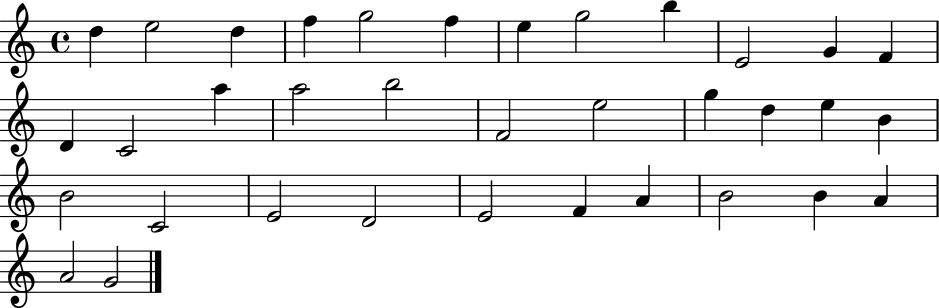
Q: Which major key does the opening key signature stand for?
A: C major